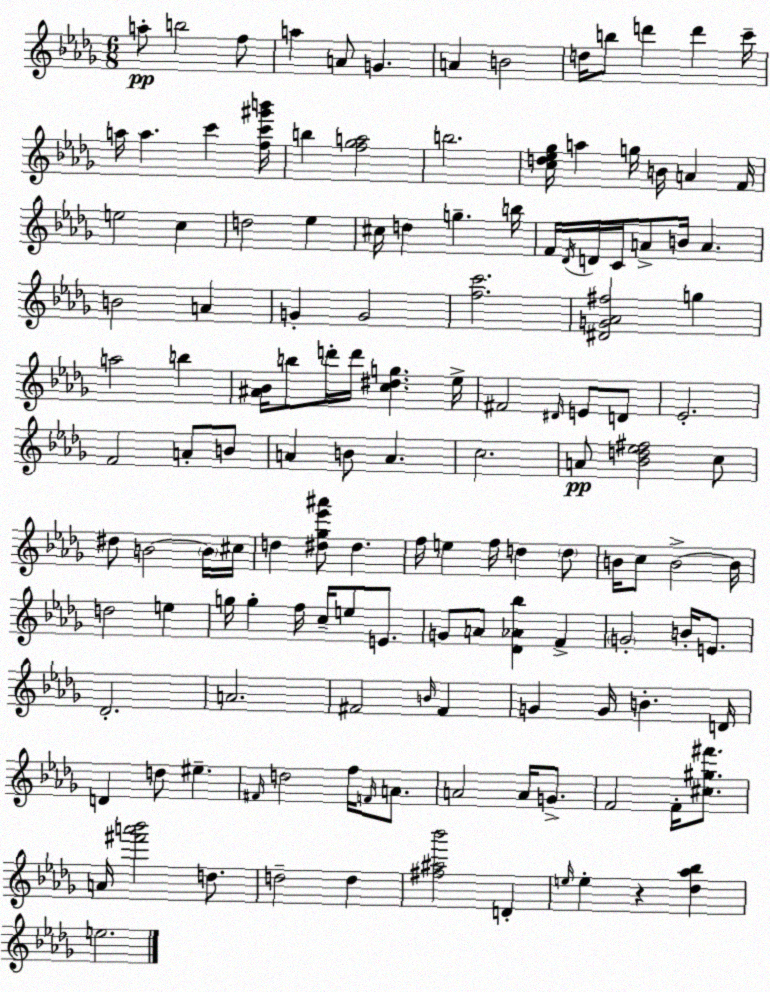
X:1
T:
M:6/8
L:1/8
K:Bbm
!pp!.=a =b4 f | =a2 =A =G3 | =A2 =B4 | =d/2 =b =d'2 =d'2 !tenuto!c'/2 |
=a/2 =a3 c'2 [fc'^g'=b']/2 | =b2 [fg=a]4 | =b6 | [c=deg]/2 =a2 =g/2 =B/2 =A2 F/2 |
=e4 c2 | =d4 e2 | ^c/2 =d2 !tenuto!=g3 =b/2 | F/2 {/D/2} =D/2 C/2 !accent!=A =B/2 =A3 |
=B4 =A2 | .=G2 =G4 | [fc']6 | [^D=GA^f]4 =g2 |
=a4 =b2 | [^AB]/2 =b .=d'/2 =d'/2 [c^d=g]3 !accent!e/2 | ^F4 {^D/2} =E =D | .E6 |
F4 .=A =B | =A2 =B =A3 | c6 | !pp!=A [B=de^f]4 c |
^d =B4- =B/2 ^c/2 | =d2 [^dge'^a'] ^d3 | f/2 =e2 f/2 =d2 =d | =B/2 c !accent!=B4- =B/2 |
=d4 =e2 | =g/2 .=g2 f/2 !tenuto!c/2 =e =E3/2 | =G =A [D_Ab]2 !accent!F2 | .=G4 .=B/2 =E3/2 |
.D6 | =A6 | ^F4 {=B/2} ^F2 | =G2 =G/2 .=B3 =D/2 |
=D2 =d !tenuto!^e3 | {^F/2} =d4 =f/2 {=F/2} =A3/2 | =A4 =A/2 !accent!=G3/2 | F4 .F/2 [^c^g^f']3/2 |
=A/2 [^f'=a'b']4 =d3/2 | !tenuto!=d4 =d2 | [^f^ab']4 .=D2 | {=e/2} .=e2 z2 [dab]2 |
=e6 |]